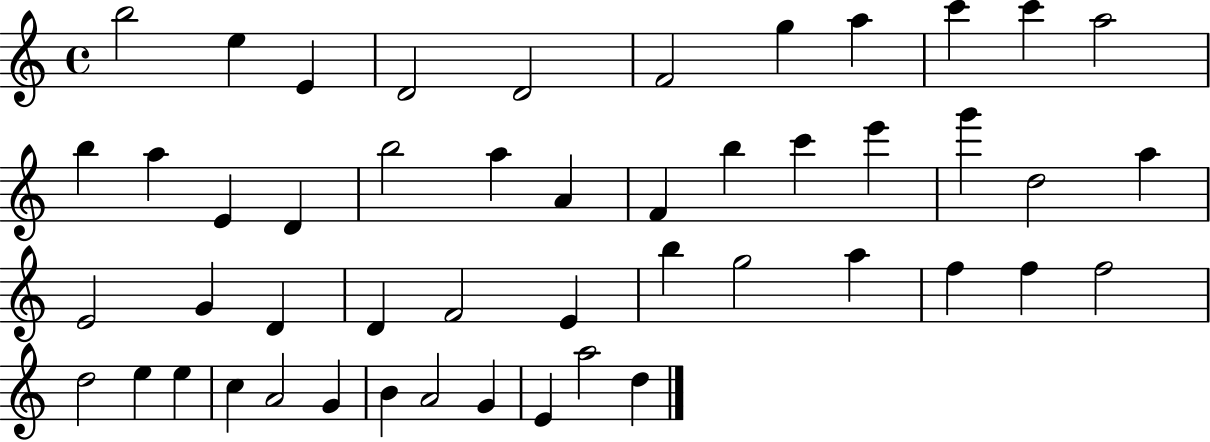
B5/h E5/q E4/q D4/h D4/h F4/h G5/q A5/q C6/q C6/q A5/h B5/q A5/q E4/q D4/q B5/h A5/q A4/q F4/q B5/q C6/q E6/q G6/q D5/h A5/q E4/h G4/q D4/q D4/q F4/h E4/q B5/q G5/h A5/q F5/q F5/q F5/h D5/h E5/q E5/q C5/q A4/h G4/q B4/q A4/h G4/q E4/q A5/h D5/q